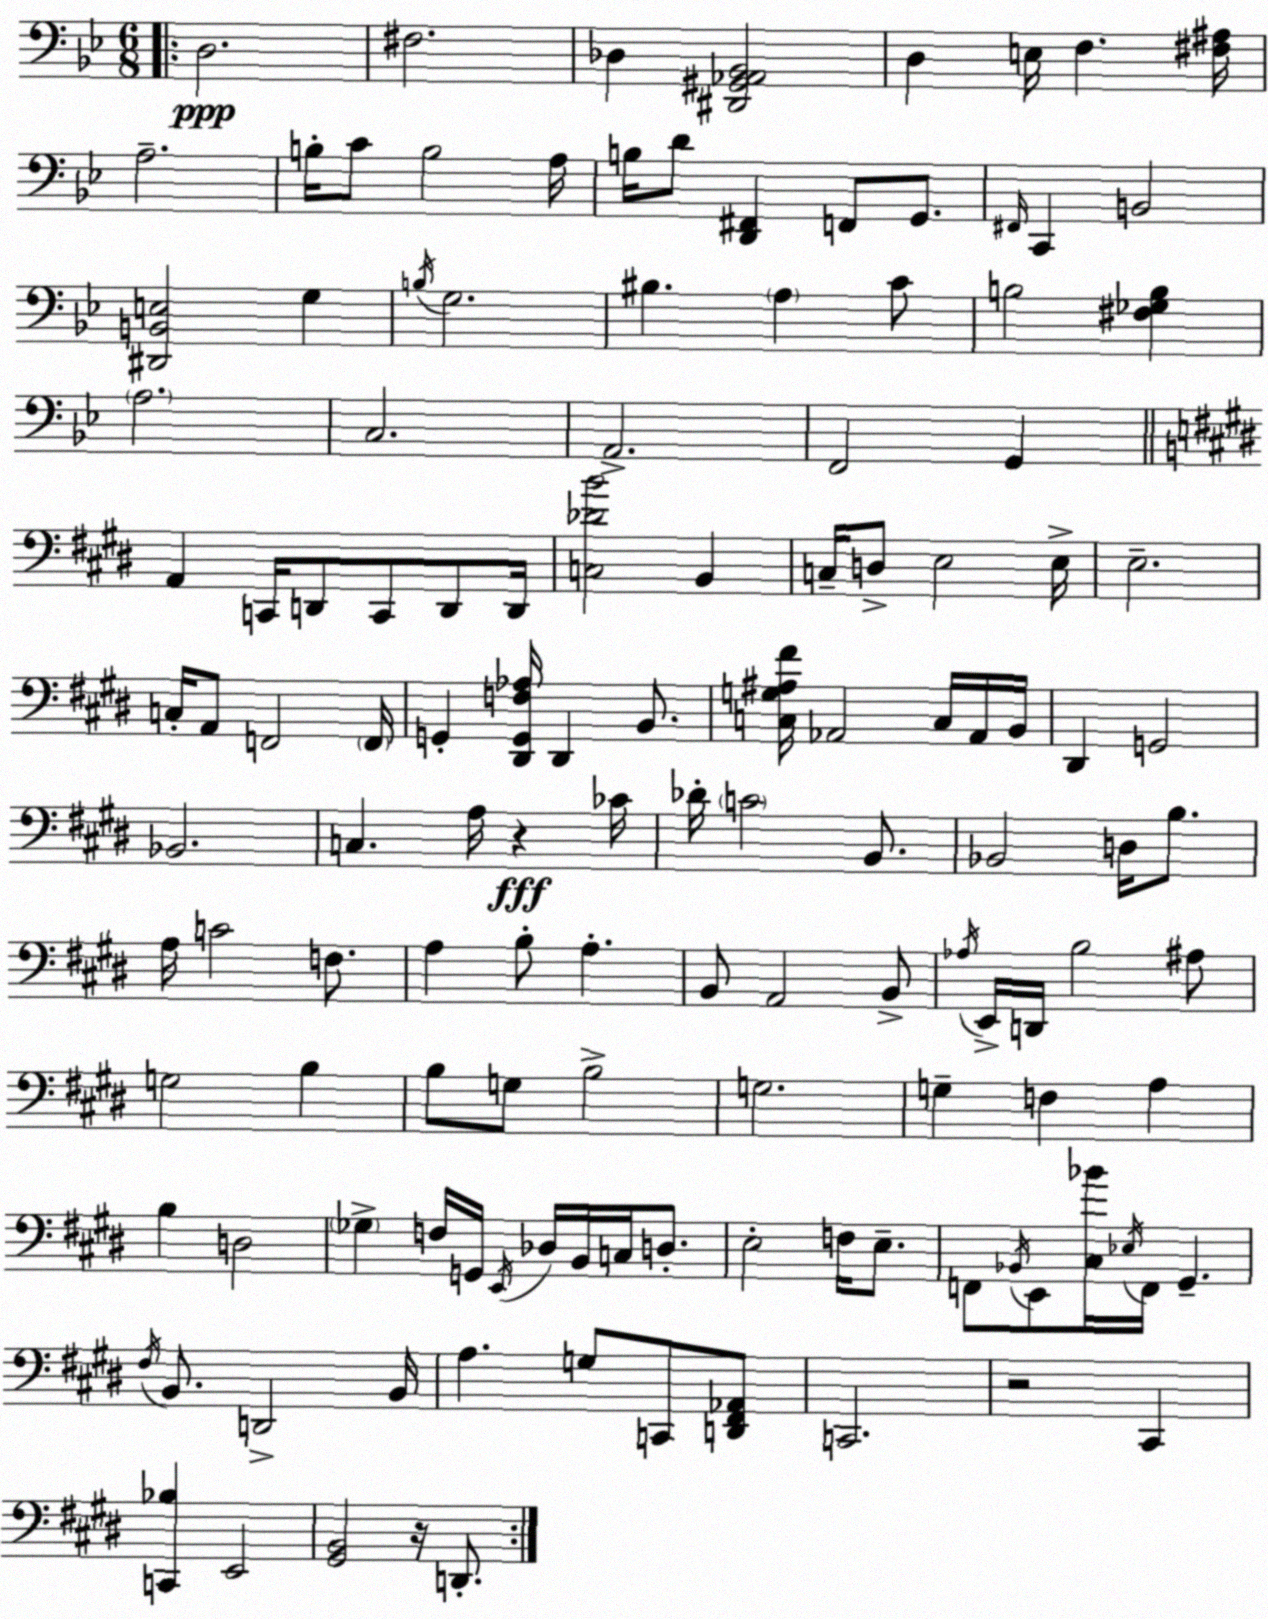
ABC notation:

X:1
T:
M:6/8
L:1/8
K:Bb clef=bass
|: !ppp!D,6 | ^F,6 | _D,2 [^D,,^G,,_A,,B,,]4 | D,2 =E,/2 F,3 [^F,^A,]/2 |
!tenuto!A,6 | .=B,/2 C =B,4 A,/2 | =B,/2 D [D,,^F,,]2 =F,, G,,3/2 | {^F,,/2} C,,2 =B,,4 |
[^D,,=B,,=E,]4 G,2 | {/=B,/2} G,6 | ^B,3 A,2 C | =B,4 [^F,_G,=B,]2 |
A,6 | C,6 | !accent!A,,6 | F,,4 G,,2 ||
K:E clef=bass
A,,2 =C,,/2 =D,, =C,, =D,, =D,,/2 | [=C,_DB]4 B,,2 | !tenuto!=C,/2 !accent!=D, E,4 !accent!E,/2 | !tenuto!E,6 |
.=C,/2 A,, =F,,4 =F,,/2 | .=G,,2 [D,,=G,,=F,_A,]/2 D,,2 B,,3/2 | [=C,=G,^A,F]/2 _A,,4 =C,/2 _A,,/2 B,,/2 | D,,2 =G,,4 |
_B,,6 | =C,3 A,/2 !fff!z2 _C/2 | ._D/2 =C4 B,,3/2 | _B,,4 =D,/2 =B,3/2 |
A,/2 =C4 =F,3/2 | A,2 .B, .A,3 | B,, A,,4 !accent!B,, | {/_A,/2} !accent!E,,/2 =D,,/2 B,4 ^A, |
=G,4 B,2 | B, =G, !accent!B,4 | =G,6 | !tenuto!=G,2 =F,2 A,2 |
B,2 =D,4 | !accent!_G,2 =F,/2 =G,,/2 {/E,,/2} _D,/2 B,,/2 =C,/2 .=D,3/2 | .E,4 =F,/2 !tenuto!E,3/2 | =F,, {/_B,,/2} E,, [C,_B]/2 {/_E,/2} =F,,/2 !tenuto!G,,3 |
{/F,/2} B,,3/2 !accent!=D,,4 B,,/2 | A,3 =G, =C,, [=D,,F,,_A,,] | =C,,6 | z4 C,,2 |
[=C,,_B,]2 E,,4 | [G,,B,,]4 z/2 .=D,,3/2 :|